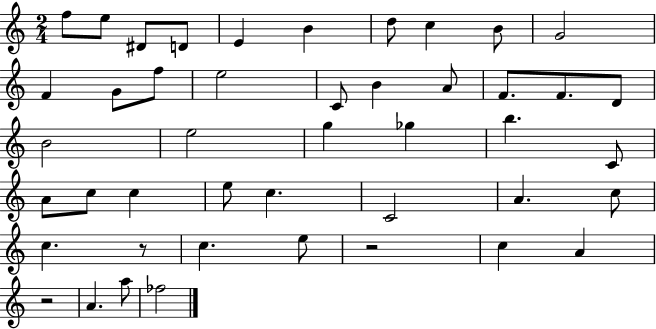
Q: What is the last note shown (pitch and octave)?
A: Fb5